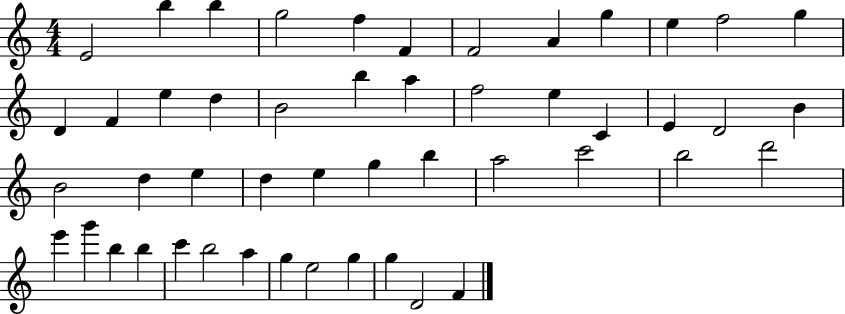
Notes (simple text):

E4/h B5/q B5/q G5/h F5/q F4/q F4/h A4/q G5/q E5/q F5/h G5/q D4/q F4/q E5/q D5/q B4/h B5/q A5/q F5/h E5/q C4/q E4/q D4/h B4/q B4/h D5/q E5/q D5/q E5/q G5/q B5/q A5/h C6/h B5/h D6/h E6/q G6/q B5/q B5/q C6/q B5/h A5/q G5/q E5/h G5/q G5/q D4/h F4/q